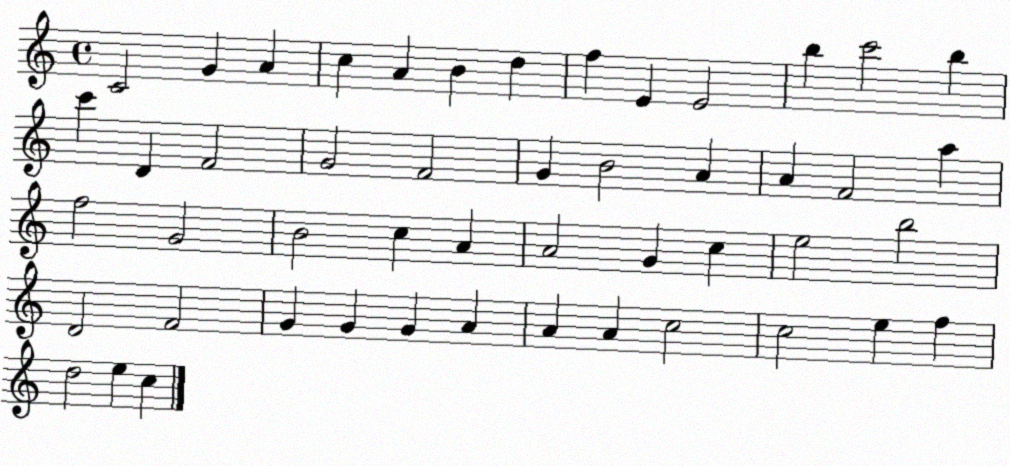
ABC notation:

X:1
T:
M:C
L:1/8
K:C
C4 G2 A2 | c2 A2 B2 d2 | f2 E2 E4 | b2 c'4 b2 |
c'2 D2 F4 | G4 F4 | G2 B4 A2 | A2 F4 a2 |
f4 G4 | B4 c2 A2 | A4 G2 c2 | e4 b4 |
D4 F4 | G2 G2 G2 A2 | A2 A2 c4 | c4 e2 f2 |
d4 e2 c2 |]